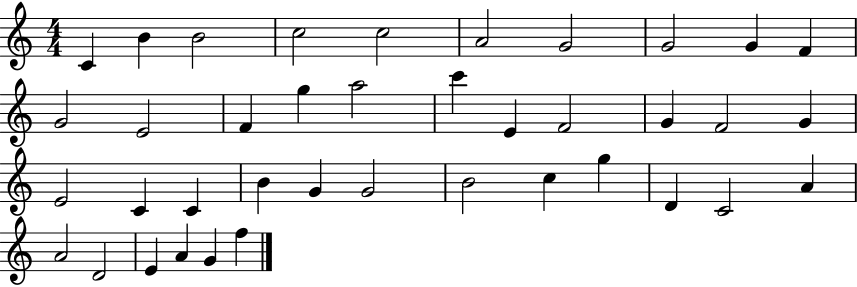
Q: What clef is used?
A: treble